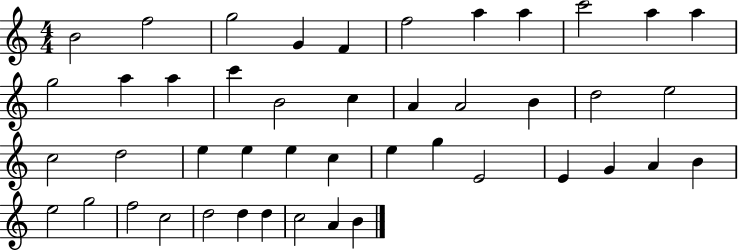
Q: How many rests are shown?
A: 0